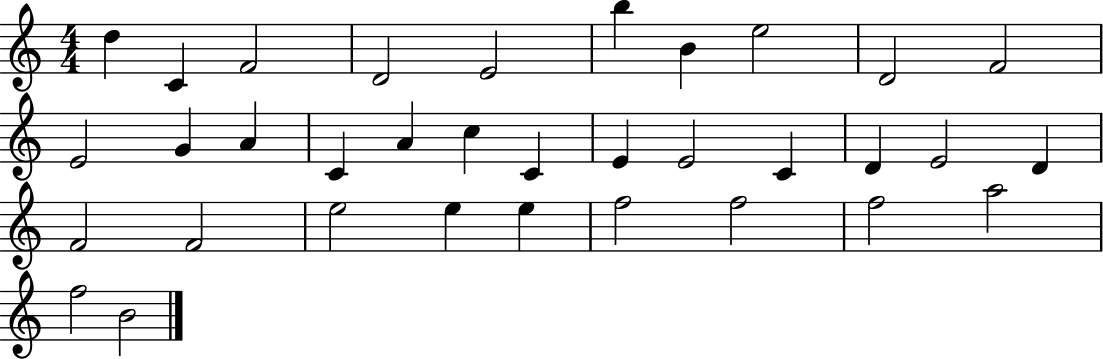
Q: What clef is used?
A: treble